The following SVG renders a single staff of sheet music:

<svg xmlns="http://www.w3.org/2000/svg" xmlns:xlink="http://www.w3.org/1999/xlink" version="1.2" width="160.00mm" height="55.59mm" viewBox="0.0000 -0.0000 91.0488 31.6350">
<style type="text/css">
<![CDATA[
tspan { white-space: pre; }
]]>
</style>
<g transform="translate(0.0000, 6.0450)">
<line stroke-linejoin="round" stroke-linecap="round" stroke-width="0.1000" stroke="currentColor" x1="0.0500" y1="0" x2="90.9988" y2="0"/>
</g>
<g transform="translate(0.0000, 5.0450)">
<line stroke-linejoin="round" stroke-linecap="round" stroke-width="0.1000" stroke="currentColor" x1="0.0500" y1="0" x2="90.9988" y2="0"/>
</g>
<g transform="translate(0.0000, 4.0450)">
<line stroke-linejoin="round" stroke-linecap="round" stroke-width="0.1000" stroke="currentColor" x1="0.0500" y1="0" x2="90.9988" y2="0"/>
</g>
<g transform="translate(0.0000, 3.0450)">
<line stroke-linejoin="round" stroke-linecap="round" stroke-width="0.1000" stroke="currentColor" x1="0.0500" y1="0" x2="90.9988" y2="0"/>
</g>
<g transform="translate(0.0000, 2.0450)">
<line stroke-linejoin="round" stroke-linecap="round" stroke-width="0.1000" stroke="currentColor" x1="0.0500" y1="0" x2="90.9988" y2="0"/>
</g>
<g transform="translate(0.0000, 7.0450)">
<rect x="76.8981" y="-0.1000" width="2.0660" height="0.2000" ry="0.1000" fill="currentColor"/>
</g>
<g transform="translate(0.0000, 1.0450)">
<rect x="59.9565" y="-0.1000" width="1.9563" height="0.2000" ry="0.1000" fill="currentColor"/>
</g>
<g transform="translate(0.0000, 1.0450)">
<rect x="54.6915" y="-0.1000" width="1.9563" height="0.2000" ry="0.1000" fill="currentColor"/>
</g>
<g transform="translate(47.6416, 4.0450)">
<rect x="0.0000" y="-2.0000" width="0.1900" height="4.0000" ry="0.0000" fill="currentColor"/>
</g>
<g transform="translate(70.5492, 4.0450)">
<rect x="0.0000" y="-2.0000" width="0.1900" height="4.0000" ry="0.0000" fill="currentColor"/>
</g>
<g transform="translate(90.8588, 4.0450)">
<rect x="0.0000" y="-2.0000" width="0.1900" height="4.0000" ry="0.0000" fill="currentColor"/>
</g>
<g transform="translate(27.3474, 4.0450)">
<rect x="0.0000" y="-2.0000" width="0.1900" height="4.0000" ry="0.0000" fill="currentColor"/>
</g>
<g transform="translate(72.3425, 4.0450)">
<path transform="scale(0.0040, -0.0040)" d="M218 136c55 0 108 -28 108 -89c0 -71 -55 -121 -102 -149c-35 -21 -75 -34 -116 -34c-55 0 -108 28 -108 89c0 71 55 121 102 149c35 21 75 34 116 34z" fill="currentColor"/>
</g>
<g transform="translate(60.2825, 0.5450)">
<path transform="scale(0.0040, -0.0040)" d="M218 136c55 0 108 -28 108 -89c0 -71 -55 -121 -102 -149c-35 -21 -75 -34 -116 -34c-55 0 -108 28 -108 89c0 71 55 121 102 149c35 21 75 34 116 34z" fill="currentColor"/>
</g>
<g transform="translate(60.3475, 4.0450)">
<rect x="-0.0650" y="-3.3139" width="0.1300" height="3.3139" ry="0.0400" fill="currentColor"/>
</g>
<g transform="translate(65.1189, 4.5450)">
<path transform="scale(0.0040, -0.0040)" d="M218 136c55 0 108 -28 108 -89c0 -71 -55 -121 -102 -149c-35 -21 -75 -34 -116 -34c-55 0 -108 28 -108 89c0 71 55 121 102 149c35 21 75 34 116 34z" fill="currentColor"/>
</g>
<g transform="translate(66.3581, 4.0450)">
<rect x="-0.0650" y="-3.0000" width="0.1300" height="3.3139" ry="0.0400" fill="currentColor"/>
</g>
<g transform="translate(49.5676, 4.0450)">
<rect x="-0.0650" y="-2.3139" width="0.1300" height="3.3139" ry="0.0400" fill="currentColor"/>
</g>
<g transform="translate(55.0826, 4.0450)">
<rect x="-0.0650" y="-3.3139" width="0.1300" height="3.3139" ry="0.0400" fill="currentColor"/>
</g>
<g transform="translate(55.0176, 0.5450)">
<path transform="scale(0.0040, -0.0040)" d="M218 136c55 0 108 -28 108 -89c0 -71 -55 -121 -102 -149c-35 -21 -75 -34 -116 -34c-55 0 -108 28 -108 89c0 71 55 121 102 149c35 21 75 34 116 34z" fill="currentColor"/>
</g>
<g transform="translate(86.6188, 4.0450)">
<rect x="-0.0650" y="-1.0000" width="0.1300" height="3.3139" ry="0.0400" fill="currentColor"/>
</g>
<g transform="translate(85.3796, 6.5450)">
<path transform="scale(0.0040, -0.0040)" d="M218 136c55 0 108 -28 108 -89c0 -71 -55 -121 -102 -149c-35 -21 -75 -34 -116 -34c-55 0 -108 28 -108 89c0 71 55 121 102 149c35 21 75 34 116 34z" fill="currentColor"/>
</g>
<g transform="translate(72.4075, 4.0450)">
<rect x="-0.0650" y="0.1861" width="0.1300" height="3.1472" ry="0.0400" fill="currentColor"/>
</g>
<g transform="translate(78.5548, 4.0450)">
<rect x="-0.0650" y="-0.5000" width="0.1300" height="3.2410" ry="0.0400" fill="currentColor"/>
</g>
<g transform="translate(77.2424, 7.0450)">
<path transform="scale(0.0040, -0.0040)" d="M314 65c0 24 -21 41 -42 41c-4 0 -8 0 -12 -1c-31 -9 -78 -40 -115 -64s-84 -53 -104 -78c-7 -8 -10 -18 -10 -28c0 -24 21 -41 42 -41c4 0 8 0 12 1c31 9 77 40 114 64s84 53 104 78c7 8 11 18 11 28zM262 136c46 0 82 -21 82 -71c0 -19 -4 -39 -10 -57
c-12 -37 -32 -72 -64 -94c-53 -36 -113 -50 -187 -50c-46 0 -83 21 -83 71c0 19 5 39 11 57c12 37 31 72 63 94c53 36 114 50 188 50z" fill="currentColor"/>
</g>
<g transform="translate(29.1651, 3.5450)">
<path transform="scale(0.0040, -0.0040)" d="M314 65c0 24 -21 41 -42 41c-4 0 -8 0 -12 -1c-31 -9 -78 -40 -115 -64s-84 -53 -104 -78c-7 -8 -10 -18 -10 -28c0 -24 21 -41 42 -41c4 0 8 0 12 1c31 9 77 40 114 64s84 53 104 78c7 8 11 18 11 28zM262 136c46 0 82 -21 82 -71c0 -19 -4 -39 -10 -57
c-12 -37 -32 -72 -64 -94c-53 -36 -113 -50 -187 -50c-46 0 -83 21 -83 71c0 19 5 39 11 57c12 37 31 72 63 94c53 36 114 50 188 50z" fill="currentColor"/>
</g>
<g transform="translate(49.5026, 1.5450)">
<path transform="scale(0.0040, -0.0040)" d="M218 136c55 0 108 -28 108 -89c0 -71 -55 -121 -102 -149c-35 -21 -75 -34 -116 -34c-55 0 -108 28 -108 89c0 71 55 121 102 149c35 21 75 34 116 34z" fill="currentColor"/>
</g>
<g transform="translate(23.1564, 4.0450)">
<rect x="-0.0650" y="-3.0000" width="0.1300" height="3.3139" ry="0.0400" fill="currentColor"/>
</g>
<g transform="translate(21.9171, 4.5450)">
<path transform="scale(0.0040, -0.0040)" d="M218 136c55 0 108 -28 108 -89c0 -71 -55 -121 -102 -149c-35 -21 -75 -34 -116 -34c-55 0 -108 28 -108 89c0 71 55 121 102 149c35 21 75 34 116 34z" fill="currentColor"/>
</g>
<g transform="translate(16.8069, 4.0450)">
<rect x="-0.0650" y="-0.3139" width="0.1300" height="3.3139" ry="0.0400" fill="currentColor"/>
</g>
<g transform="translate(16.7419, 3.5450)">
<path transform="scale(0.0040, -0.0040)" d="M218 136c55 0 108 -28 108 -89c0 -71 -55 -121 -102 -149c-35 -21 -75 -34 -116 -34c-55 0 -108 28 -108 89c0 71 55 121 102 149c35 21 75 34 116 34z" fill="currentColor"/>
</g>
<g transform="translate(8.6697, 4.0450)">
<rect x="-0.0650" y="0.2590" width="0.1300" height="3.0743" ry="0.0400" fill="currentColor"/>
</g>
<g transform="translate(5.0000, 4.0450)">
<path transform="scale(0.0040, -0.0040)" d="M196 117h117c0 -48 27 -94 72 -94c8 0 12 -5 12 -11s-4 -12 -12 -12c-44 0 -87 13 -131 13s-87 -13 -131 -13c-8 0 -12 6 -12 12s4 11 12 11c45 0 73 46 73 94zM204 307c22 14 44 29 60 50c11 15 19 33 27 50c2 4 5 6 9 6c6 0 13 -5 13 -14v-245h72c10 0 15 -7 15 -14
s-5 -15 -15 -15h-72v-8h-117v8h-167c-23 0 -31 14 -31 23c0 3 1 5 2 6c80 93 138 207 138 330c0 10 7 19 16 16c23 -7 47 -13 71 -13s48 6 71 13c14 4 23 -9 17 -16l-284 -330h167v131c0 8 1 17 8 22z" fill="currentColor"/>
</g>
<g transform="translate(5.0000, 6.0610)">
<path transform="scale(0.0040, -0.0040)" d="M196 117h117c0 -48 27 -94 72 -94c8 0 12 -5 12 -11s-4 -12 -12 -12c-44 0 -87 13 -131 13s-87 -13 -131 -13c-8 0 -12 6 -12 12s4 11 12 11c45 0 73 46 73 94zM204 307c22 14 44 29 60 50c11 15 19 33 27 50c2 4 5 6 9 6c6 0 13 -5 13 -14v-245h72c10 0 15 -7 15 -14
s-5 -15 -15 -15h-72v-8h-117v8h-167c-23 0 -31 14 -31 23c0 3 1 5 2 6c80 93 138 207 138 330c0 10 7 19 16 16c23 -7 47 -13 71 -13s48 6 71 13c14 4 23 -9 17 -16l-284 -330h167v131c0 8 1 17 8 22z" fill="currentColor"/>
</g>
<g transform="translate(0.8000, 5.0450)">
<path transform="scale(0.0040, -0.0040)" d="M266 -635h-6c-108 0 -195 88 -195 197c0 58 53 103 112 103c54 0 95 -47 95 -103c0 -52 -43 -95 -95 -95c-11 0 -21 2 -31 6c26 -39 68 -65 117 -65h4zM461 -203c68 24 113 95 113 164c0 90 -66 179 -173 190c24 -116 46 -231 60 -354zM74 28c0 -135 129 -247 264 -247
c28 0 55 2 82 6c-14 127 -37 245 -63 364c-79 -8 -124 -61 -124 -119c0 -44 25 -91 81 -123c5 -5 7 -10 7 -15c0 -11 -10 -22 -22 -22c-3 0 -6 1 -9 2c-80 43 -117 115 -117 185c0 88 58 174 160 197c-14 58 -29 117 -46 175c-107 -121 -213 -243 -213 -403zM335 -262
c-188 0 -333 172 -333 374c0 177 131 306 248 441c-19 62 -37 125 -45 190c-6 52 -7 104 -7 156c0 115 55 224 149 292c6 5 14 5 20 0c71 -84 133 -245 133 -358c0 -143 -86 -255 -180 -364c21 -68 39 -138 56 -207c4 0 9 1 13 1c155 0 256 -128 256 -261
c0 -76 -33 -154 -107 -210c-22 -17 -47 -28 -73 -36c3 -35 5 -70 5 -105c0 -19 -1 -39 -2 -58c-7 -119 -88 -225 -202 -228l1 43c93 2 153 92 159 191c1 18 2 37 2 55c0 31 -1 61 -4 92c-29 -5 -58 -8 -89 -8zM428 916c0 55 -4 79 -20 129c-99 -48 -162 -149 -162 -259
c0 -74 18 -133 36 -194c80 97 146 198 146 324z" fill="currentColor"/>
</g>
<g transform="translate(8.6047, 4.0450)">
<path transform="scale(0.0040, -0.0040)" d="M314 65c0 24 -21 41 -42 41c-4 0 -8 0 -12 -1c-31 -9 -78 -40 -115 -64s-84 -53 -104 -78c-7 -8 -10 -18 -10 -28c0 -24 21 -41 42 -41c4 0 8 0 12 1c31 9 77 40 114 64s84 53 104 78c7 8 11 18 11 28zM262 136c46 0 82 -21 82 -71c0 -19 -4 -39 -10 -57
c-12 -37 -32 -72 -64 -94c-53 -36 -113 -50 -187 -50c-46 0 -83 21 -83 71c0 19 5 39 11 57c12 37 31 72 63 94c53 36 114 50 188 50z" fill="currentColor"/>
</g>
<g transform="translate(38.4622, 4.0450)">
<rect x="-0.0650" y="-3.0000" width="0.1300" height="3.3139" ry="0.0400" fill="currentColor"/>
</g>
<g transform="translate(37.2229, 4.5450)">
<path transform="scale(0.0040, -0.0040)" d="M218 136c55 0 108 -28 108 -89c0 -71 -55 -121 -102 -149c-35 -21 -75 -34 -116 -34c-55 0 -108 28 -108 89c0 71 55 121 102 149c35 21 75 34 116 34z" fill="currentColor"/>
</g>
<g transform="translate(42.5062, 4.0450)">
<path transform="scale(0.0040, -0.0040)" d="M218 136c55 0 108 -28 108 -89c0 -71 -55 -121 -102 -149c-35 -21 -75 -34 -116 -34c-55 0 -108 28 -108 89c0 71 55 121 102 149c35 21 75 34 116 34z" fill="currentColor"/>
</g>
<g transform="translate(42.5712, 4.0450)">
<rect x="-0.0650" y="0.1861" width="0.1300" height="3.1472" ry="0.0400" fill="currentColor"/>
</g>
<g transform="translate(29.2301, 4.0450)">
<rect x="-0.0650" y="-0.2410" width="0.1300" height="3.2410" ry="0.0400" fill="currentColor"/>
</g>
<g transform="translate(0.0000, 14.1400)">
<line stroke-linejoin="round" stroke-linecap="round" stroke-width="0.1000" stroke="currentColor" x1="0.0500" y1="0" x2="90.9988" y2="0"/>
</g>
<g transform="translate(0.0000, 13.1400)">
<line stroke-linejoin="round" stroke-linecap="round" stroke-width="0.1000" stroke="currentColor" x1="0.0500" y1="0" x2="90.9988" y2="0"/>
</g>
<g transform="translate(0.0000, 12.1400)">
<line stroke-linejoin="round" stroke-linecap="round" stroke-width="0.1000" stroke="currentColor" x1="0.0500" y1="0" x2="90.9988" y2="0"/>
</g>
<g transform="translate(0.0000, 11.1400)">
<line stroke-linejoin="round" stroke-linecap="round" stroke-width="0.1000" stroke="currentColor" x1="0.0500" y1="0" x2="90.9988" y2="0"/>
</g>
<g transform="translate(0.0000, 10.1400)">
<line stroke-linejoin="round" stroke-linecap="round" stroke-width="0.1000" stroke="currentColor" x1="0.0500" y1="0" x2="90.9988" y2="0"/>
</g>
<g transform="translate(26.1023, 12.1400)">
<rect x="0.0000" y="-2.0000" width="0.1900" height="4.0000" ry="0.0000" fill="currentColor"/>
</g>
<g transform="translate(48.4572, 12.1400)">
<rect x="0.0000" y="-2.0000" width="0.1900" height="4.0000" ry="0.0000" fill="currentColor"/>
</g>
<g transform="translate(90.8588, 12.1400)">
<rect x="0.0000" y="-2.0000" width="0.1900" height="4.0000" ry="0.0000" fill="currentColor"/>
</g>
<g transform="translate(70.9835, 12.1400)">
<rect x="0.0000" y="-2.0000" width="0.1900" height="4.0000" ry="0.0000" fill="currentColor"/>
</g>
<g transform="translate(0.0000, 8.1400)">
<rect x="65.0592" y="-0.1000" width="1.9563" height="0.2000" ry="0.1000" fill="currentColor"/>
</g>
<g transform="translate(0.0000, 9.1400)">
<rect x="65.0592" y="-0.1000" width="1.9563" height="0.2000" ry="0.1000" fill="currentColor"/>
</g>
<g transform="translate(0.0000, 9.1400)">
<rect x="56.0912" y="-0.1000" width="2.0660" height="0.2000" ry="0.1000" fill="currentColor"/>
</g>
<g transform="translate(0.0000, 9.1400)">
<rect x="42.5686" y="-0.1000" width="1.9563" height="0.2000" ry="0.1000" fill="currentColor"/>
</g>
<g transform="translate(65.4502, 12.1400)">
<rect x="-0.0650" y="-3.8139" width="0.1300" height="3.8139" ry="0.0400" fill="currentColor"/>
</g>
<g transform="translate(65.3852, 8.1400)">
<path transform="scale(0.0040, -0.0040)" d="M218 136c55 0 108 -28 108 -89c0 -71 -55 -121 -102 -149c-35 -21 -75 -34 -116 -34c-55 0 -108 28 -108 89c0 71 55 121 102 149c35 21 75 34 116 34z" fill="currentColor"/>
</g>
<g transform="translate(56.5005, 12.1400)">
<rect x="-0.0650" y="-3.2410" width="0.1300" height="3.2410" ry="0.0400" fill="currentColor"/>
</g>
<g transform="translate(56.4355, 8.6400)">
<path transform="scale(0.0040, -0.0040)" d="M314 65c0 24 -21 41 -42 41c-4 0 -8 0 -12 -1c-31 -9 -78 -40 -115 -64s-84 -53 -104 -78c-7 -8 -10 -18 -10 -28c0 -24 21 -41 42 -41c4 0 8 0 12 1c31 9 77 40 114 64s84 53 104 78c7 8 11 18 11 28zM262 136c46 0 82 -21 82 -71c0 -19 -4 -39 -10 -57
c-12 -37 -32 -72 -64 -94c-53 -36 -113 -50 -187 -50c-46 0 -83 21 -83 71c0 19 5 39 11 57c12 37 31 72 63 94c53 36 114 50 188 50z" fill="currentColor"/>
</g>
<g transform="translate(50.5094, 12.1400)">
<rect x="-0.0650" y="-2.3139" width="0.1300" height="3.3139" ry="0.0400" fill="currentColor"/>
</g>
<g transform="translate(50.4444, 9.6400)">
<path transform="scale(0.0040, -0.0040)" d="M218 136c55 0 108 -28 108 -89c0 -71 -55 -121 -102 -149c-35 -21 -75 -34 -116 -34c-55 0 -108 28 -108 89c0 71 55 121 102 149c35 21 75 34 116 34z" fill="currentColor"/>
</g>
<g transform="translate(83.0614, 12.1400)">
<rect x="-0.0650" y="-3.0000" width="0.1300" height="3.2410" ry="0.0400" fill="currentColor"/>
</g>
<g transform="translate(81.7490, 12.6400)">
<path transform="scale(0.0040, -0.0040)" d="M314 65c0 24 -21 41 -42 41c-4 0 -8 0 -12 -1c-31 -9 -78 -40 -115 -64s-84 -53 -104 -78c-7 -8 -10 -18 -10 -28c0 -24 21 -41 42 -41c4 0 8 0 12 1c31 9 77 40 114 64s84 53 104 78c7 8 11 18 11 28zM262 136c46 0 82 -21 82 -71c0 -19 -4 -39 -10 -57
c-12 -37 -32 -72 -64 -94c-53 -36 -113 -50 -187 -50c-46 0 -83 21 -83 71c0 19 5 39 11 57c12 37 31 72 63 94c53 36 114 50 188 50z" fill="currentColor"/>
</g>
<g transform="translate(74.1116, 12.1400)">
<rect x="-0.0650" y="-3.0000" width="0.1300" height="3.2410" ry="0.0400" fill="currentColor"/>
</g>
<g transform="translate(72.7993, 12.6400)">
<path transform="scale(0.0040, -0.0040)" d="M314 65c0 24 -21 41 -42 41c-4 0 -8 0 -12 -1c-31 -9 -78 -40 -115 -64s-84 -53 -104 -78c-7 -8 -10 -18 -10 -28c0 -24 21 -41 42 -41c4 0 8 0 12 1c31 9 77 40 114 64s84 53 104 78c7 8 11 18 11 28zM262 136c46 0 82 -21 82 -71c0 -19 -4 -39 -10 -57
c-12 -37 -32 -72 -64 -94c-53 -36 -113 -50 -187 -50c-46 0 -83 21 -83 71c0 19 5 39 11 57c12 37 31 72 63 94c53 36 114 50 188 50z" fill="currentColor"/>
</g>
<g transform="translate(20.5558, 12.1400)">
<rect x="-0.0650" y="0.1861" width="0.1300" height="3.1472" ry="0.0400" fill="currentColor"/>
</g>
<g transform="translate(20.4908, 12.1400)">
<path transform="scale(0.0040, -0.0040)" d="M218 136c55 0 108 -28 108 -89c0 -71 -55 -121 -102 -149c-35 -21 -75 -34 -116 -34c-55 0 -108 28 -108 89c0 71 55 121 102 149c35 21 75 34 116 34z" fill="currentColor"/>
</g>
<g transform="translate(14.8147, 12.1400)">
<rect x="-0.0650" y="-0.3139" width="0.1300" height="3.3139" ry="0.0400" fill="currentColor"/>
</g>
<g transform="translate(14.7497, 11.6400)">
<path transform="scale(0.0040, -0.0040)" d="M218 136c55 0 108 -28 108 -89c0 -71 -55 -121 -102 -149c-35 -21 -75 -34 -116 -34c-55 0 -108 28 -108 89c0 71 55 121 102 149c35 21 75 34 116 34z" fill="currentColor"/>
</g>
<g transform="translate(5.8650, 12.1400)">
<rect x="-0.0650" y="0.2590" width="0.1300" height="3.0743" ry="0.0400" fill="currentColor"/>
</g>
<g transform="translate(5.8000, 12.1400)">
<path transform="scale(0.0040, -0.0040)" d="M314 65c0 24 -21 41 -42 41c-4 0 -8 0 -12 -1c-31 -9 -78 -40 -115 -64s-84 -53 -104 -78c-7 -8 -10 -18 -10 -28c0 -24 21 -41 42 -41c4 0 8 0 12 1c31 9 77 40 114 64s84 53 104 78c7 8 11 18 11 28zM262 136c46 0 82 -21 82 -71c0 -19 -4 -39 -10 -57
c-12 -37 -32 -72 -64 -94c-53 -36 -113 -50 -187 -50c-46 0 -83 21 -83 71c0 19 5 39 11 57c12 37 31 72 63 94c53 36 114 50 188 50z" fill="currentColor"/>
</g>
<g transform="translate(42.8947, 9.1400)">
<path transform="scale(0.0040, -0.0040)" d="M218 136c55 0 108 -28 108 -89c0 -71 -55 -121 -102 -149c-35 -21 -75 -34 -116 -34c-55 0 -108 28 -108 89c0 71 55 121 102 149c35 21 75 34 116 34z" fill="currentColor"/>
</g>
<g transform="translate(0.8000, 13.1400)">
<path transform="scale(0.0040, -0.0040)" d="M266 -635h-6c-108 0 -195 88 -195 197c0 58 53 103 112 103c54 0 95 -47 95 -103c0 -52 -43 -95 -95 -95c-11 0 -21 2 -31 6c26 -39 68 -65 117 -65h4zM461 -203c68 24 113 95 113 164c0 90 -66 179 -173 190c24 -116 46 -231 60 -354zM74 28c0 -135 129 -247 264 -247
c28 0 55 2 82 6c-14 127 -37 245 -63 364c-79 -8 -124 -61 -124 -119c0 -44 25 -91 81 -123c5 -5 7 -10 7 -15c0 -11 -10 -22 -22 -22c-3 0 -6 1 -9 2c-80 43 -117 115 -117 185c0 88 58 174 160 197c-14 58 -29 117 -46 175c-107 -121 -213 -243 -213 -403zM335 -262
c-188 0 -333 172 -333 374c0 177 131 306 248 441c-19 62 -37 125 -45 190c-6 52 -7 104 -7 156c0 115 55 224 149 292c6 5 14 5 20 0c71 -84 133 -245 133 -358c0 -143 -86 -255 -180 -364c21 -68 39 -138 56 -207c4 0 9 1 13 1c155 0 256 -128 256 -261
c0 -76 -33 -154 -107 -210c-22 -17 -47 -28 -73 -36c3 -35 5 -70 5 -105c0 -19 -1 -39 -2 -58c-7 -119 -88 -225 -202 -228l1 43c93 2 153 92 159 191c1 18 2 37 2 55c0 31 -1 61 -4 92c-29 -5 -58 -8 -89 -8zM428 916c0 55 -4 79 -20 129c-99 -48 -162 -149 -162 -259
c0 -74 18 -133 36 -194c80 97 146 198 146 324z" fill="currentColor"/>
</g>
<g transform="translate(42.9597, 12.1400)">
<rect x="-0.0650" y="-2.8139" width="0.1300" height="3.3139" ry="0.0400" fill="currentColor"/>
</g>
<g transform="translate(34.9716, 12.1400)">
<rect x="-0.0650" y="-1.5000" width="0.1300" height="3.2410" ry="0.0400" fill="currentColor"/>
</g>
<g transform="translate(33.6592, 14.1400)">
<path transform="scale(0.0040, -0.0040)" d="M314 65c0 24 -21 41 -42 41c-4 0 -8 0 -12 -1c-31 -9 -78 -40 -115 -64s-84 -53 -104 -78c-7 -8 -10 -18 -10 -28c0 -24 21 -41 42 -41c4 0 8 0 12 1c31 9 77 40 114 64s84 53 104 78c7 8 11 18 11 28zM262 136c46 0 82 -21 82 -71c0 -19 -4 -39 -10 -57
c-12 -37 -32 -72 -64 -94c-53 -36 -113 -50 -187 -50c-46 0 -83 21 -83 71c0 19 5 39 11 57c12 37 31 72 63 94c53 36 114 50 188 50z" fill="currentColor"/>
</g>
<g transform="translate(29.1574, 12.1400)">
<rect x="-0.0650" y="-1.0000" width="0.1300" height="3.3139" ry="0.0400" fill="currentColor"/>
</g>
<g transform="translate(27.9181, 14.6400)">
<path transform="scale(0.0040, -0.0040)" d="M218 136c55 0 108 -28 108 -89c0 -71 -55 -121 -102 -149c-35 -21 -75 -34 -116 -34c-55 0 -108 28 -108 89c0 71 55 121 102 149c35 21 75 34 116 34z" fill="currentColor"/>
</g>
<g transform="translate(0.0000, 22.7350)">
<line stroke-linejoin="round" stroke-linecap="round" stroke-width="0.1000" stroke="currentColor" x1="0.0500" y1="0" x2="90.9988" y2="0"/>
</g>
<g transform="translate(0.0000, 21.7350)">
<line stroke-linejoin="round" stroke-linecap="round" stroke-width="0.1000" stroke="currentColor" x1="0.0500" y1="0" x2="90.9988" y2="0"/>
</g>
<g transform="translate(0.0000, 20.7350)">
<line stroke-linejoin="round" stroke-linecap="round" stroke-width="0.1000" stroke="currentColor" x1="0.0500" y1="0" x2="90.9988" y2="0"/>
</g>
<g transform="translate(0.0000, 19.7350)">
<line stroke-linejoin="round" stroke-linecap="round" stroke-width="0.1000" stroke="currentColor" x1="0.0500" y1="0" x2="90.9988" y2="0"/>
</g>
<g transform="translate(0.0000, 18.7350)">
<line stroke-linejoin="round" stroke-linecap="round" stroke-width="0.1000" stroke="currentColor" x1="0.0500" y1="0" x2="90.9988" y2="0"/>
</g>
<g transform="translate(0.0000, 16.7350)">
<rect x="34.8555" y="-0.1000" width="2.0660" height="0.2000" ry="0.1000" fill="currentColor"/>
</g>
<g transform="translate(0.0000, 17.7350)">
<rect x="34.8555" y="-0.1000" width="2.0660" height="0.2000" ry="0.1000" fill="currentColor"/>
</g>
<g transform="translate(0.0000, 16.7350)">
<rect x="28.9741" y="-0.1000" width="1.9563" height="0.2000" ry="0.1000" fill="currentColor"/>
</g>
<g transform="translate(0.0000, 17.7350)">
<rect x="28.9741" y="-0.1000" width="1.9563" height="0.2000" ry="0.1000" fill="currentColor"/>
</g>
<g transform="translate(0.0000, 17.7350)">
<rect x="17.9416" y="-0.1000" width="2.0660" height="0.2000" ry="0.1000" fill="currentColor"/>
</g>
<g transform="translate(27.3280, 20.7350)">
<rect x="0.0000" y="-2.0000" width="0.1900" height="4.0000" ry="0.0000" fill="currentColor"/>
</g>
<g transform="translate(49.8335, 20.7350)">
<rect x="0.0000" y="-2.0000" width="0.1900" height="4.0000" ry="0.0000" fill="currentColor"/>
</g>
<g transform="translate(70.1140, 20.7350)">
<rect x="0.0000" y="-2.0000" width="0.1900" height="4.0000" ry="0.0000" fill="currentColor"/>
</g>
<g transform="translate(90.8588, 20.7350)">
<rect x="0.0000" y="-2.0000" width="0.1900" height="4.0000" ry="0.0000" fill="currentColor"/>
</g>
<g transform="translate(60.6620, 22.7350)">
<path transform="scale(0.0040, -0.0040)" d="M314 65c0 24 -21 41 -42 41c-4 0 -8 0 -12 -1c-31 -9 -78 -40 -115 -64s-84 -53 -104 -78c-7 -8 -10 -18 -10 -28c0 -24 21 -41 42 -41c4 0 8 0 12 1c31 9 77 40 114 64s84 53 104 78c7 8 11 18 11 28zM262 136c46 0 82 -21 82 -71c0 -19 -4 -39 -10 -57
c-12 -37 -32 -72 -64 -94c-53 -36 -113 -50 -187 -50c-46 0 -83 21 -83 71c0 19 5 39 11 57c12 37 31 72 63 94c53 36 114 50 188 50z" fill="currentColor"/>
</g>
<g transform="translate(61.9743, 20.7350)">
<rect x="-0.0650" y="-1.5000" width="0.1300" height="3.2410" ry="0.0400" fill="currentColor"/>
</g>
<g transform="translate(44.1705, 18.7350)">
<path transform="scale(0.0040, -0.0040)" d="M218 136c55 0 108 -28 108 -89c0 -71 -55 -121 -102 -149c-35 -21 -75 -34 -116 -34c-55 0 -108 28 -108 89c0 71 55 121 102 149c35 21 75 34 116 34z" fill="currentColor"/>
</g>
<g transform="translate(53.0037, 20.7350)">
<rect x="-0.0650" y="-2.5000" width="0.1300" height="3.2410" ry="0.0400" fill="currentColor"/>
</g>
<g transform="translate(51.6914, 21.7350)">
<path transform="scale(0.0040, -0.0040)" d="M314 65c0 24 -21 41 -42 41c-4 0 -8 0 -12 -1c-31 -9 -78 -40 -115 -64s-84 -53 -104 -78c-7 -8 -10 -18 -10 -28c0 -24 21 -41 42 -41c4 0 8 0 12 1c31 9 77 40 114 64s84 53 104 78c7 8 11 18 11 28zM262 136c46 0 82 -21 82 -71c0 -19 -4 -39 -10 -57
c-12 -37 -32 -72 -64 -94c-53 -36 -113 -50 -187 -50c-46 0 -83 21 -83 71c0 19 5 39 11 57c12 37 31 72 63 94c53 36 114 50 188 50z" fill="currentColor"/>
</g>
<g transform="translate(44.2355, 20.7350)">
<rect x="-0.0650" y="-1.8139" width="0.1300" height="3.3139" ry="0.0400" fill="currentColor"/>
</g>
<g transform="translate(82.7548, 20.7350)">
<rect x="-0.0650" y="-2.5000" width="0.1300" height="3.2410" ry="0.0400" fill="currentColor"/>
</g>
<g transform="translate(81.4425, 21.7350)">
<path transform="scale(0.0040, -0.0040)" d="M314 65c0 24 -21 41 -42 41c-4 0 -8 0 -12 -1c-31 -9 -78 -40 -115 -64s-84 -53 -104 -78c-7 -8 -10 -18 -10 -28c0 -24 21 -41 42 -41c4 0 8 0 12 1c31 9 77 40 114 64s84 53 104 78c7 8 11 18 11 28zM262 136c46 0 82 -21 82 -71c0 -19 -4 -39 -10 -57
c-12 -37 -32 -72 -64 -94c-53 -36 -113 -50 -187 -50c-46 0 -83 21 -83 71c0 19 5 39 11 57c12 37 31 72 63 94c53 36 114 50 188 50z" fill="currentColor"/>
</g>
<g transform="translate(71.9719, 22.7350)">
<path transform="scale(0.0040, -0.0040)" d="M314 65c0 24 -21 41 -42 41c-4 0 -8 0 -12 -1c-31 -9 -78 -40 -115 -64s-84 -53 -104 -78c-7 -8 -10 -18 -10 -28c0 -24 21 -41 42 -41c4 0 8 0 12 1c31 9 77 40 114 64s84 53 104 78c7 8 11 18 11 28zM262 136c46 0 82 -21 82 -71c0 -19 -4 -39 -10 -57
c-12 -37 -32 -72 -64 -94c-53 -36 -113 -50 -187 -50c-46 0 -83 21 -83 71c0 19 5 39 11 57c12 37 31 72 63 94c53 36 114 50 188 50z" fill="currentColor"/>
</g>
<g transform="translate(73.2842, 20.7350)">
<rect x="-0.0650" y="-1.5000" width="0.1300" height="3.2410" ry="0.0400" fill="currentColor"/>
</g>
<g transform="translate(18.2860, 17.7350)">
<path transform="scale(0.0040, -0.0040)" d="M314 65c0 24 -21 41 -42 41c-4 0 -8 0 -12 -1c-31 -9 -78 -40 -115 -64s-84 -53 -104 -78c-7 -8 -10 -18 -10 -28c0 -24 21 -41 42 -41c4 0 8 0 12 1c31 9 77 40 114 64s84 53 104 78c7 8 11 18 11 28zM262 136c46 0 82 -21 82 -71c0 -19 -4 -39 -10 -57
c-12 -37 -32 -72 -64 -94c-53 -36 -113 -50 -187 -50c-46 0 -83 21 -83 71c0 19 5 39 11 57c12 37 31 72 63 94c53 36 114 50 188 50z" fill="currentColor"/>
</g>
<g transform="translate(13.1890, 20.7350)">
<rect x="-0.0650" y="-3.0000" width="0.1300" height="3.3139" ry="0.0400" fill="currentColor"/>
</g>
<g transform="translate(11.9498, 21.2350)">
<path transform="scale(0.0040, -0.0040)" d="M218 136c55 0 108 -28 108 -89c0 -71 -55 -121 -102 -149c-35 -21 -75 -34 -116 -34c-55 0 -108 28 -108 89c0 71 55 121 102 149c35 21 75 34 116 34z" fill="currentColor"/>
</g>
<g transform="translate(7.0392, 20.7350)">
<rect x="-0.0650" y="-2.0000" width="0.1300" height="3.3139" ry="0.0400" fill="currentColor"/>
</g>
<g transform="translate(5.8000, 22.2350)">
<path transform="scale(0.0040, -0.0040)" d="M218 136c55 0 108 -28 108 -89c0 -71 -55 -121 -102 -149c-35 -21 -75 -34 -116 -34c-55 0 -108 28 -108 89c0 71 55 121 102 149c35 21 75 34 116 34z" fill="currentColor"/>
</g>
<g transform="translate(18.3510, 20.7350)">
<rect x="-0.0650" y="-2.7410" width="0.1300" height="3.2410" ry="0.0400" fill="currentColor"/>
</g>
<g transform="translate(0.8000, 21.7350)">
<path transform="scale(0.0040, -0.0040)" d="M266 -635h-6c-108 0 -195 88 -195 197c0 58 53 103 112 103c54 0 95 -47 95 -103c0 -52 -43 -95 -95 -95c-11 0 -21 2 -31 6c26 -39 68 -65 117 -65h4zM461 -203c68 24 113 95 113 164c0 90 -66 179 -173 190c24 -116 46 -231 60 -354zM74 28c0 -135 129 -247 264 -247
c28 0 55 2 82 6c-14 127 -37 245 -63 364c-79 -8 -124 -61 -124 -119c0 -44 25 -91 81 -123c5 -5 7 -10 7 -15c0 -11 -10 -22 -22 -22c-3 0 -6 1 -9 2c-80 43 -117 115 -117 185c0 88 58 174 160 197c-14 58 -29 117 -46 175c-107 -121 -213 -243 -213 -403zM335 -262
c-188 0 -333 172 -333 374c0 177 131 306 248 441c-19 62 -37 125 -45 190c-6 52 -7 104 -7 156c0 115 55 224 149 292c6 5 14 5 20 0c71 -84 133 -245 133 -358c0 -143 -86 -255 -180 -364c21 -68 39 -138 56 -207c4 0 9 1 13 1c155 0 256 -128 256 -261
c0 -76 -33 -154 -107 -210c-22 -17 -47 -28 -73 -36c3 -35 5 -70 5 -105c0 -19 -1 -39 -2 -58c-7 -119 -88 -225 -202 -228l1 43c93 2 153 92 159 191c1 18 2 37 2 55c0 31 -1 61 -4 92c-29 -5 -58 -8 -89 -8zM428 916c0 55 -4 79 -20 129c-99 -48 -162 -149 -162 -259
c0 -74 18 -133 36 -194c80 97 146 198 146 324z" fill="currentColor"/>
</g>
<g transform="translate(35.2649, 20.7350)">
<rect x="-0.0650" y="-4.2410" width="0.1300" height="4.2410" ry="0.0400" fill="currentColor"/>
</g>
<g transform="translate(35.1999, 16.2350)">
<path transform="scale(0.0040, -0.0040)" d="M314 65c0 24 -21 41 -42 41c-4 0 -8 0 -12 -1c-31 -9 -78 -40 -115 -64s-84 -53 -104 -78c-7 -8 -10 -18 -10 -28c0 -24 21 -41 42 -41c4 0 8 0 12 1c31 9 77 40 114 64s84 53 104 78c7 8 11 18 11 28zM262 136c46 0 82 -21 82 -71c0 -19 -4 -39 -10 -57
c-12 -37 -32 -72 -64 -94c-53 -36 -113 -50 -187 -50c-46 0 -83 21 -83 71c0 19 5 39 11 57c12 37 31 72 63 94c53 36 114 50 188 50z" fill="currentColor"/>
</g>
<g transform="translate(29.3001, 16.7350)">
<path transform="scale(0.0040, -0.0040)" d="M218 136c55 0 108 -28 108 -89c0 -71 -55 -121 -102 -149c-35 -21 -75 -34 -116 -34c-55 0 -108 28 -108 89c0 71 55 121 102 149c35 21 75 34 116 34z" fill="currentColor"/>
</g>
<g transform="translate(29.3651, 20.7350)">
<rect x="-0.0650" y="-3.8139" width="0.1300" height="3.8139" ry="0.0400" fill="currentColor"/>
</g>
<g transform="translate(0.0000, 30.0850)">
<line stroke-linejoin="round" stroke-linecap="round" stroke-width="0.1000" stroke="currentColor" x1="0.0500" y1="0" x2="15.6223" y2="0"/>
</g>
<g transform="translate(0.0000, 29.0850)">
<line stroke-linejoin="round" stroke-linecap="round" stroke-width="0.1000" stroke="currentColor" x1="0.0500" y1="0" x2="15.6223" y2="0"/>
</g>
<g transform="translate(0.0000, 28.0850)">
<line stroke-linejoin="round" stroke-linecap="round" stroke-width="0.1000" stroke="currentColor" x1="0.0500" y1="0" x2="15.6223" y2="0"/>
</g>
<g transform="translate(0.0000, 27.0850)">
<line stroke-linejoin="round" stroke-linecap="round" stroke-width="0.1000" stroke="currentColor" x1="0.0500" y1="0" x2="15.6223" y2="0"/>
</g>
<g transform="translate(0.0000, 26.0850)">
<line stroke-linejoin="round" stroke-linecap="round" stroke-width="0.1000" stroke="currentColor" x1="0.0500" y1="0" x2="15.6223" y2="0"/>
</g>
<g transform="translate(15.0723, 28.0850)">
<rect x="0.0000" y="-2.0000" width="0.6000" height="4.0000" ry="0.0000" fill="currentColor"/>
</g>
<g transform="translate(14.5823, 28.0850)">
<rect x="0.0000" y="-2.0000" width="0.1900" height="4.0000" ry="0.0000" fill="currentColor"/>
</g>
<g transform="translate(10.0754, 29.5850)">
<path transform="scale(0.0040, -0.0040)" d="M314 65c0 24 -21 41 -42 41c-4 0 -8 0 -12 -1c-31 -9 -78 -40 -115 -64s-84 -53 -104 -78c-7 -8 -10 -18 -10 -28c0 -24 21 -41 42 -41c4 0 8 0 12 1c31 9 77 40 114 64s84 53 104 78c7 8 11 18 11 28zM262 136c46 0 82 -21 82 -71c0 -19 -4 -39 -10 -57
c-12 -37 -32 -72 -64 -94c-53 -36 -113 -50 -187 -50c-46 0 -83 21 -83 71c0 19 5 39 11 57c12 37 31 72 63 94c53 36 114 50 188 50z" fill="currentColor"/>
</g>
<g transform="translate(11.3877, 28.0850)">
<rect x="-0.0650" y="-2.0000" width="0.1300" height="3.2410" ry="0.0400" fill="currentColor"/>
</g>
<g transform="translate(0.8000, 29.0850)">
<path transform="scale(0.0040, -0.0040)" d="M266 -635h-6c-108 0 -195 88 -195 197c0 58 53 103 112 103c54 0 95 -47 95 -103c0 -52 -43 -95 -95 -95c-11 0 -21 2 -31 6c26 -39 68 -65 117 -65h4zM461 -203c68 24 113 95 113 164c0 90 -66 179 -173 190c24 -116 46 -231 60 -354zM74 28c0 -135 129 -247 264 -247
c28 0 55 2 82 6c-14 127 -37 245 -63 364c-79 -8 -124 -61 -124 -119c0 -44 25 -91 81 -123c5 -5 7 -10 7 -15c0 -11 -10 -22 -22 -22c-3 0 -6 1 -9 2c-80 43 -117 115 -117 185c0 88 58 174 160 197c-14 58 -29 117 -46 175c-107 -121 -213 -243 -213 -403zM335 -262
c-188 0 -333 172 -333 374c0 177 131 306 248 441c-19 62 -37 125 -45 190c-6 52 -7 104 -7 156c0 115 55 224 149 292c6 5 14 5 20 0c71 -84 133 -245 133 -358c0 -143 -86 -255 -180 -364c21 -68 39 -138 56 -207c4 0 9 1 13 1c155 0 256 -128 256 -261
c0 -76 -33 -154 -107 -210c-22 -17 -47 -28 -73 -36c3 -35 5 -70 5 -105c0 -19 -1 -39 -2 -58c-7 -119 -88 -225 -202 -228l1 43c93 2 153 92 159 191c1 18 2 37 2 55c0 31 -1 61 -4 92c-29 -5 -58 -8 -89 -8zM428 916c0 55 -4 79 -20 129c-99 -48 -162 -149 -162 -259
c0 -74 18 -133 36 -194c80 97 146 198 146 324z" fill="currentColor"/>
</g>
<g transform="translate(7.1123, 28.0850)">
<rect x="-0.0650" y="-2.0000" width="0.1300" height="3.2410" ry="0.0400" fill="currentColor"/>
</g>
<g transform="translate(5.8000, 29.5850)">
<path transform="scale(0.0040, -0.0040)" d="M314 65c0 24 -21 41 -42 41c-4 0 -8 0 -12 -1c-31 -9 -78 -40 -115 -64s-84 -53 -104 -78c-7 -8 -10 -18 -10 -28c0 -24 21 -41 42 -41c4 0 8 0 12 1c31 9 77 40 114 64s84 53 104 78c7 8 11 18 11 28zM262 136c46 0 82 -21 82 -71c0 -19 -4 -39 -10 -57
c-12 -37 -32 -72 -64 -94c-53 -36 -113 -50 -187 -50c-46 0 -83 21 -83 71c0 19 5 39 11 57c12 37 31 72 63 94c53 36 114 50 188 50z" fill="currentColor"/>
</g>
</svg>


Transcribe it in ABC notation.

X:1
T:
M:4/4
L:1/8
K:C
B4 c2 A2 | c4 A2 B2 | g2 b2 b2 A2 | B2 C4 D2 |
B4 c2 B2 | D2 E4 a2 | g2 b4 c'2 | A4 A4 |
F2 A2 a4 | c'2 d'4 f2 | G4 E4 | E4 G4 |
F4 F4 |]